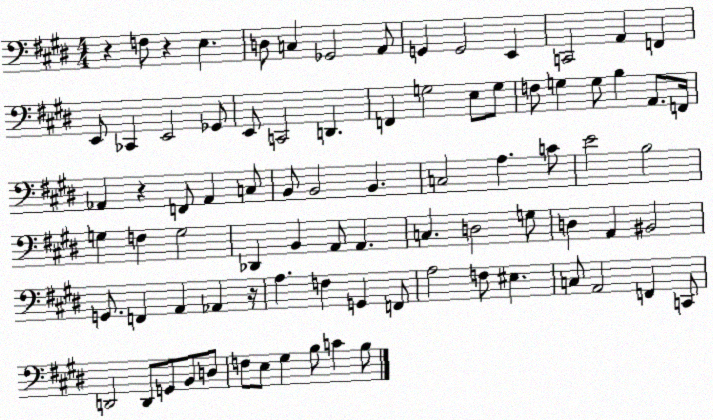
X:1
T:
M:4/4
L:1/8
K:E clef=bass
z2 =F, z2 E,3 | =D, =C,2 _G,,4 A,, | =G,,2 =G,,4 E,,2 | =C,,4 A,,2 =F,,2 |
E,, _C,,2 E,,4 _G,, | E,, =C,,4 =D,,3 | =F,,2 =G,4 E, =G, | =F, =G,2 =G, B,2 A,,3/2 =F,,/2 |
_A,,2 z2 =F,, _A,,2 =C, | B,, B,,4 B,,3 | =C,4 A,3 =C | E4 B,4 |
=G,2 =F,2 =G,4 | _D,,2 B,,2 A,, A,,3 | =C,3 =D,4 =G, | =D,2 A,,2 ^B,,4 |
=G,,3/2 =F,,2 A,,2 _A,,2 z/2 | A,3 =F,2 =G,,2 =F,, | A,4 =F, ^E,3 | =C, A,,4 =F,,2 =C,, |
=D,,4 =D,, =G,, B,, =D, | =F, E, G,2 B, =C2 B, |]